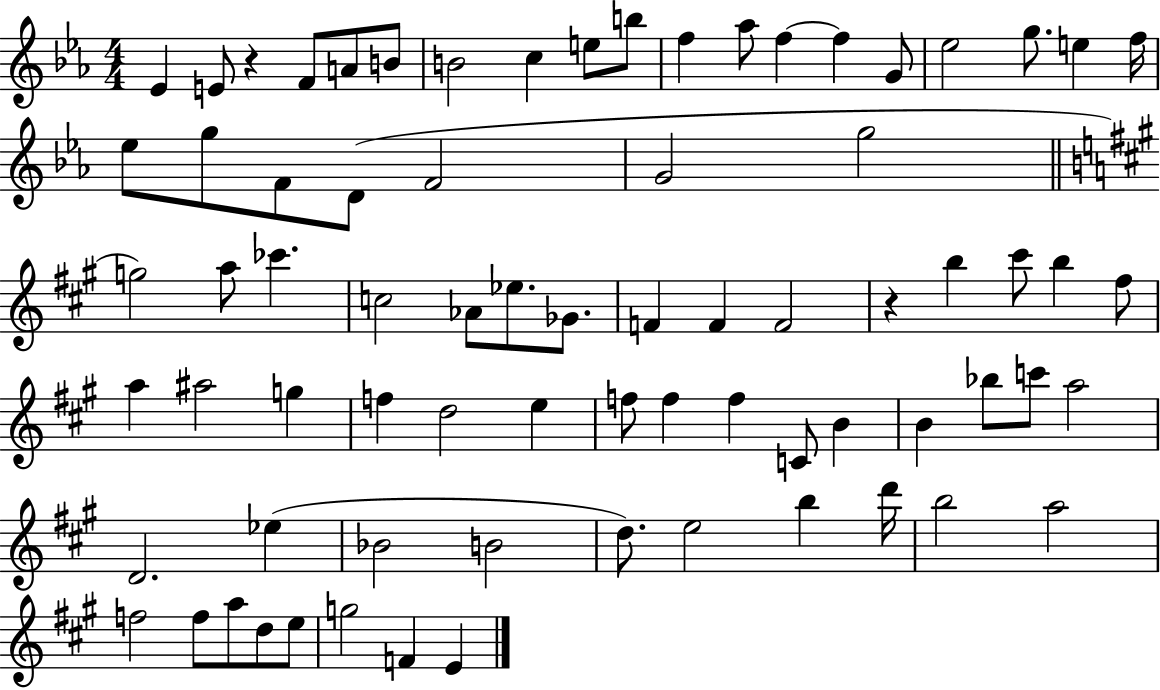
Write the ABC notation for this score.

X:1
T:
M:4/4
L:1/8
K:Eb
E2 =E z2 F =A =B | =B4 c2 =e =b | f2 a f2- f2 G | e4 g3/2 =e2 f/2 |
e g F (D F4 | G4 g4 ||
K:A
=g4) a _c'3 | =c4 _A _e3/2 _G3/2 | =F2 =F2 =F4 | z2 b2 c' b2 f |
a2 ^a4 =g2 | =f2 d4 e2 | =f =f2 =f2 =C B2 | B2 _b =c' a4 |
D6 (_e2 | _B4 =B4 | d3/2) e4 b2 d'/2 | b4 a4 |
=f4 =f a d e | =g4 =F2 E2 |]